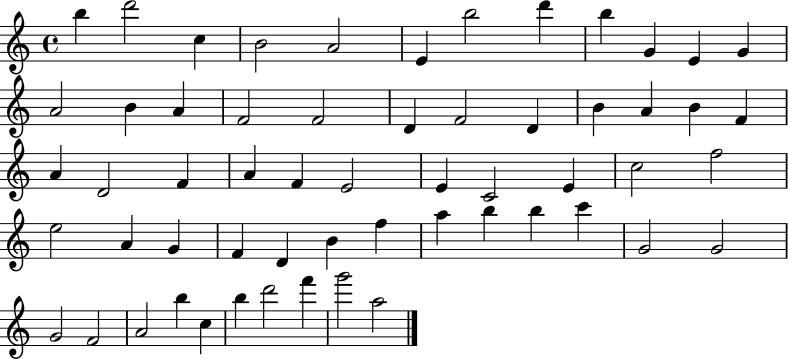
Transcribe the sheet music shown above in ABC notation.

X:1
T:
M:C
L:1/8
K:C
b2 d'4 c2 | B4 A4 | E2 b4 d'2 | b2 G2 E2 G2 |
A4 B2 A2 | F4 F4 | D2 F4 D2 | B2 A2 B2 F2 |
A2 D4 F2 | A2 F2 E4 | E2 C4 E2 | c4 f4 |
e4 A2 G2 | F2 D2 B2 f2 | a2 b2 b2 c'2 | G4 G4 |
G4 F4 | A4 b2 c2 | b2 d'4 f'2 | g'4 a4 |]